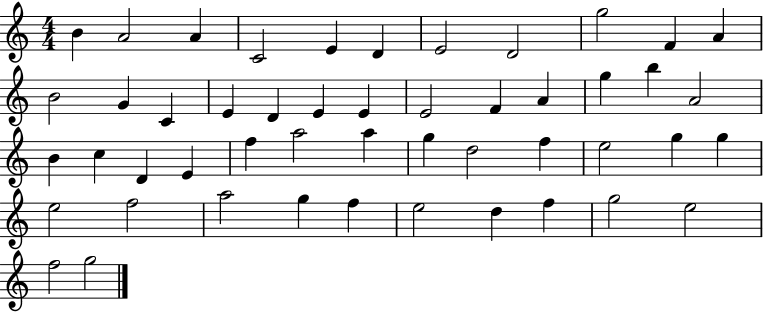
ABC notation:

X:1
T:
M:4/4
L:1/8
K:C
B2 A4 A2 | C4 E2 D2 | E4 D4 | g4 F2 A2 |
B4 G2 C2 | E2 D2 E2 E2 | E4 F2 A2 | g2 b2 A4 |
B2 c2 D2 E2 | f2 a4 a2 | g2 d4 f2 | e4 g2 g2 |
e4 f4 | a4 g2 f2 | e4 d2 f2 | g4 e4 |
f4 g4 |]